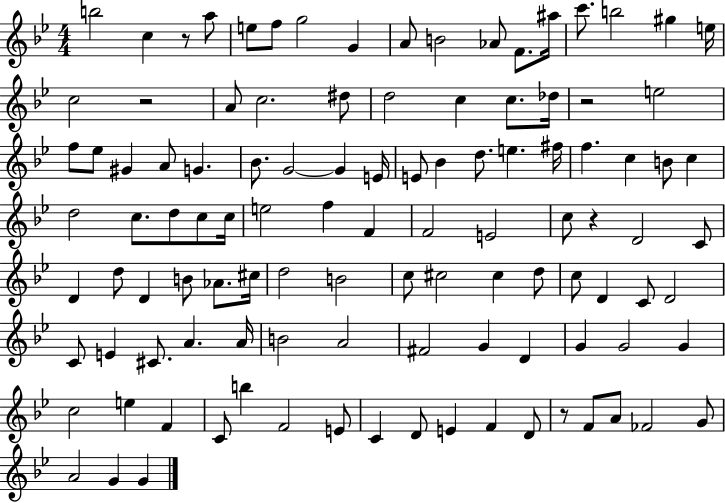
X:1
T:
M:4/4
L:1/8
K:Bb
=b4 c2 z a | =e f g4 G2 | A =B4 _A F3/2 ^a/2 | c'3/2 =b4 ^g2 =e/2 |
c4 z4 | A c6 ^d | d4 c2 c3/2 _d/2 | z4 =e4 |
f e ^G2 A =G3 | B3/2 G4- G2 =E/2 | =E B2 d3/2 =e3 ^f/2 | f3 c2 =B c2 |
d4 c3/2 d c c/2 | =e4 f2 F2 | F4 =E4 | c z2 D4 C |
D2 d D2 =B _A3/2 ^c/2 | d4 =B4 | c ^c4 ^c2 d | c D2 C D4 |
C =E2 ^C3/2 A3 A/2 | =B4 A4 | ^F4 G2 D2 | G2 G4 G2 |
c4 =e2 F2 | C =b2 F4 =E | C2 D =E2 F2 D | z F A _F4 G |
A4 G2 G2 |]